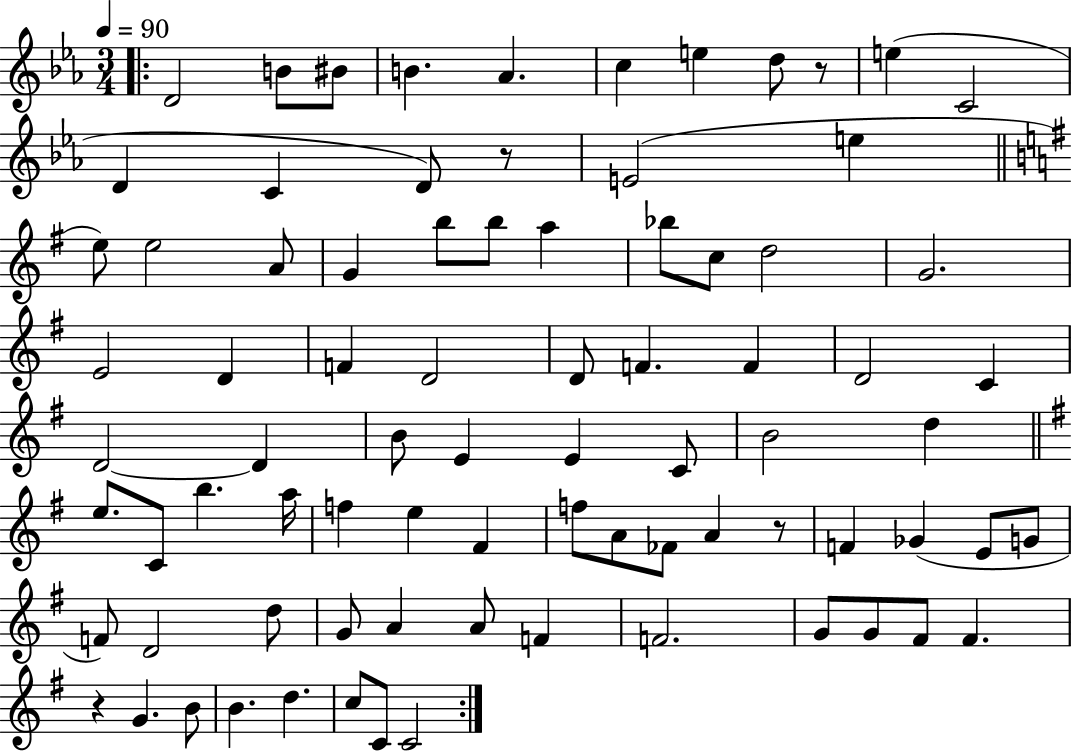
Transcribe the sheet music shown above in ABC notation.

X:1
T:
M:3/4
L:1/8
Q:1/4=90
K:Eb
|: D4 =B ^B | =B3 A3 | c2 =e2 d z | (=e2 C4 |
D2 C2 D) z | (=E4 =e2 ||
K:Em
e) e4 A | G2 b b a2 | _b c d4 | G6 |
E4 D2 | =F2 D4 | D =F3 =F2 | D4 C2 |
D4- D2 | B E2 E2 C | B4 d2 ||
K:G
e3/2 C b3 a/2 | =f2 e2 ^F2 | =f A _F A2 z | =F2 (_G2 E =G |
=F) D4 d | G A2 A =F2 | =F6 | G G F F3 |
z2 G3 B | B3 d3 | c C C4 :|